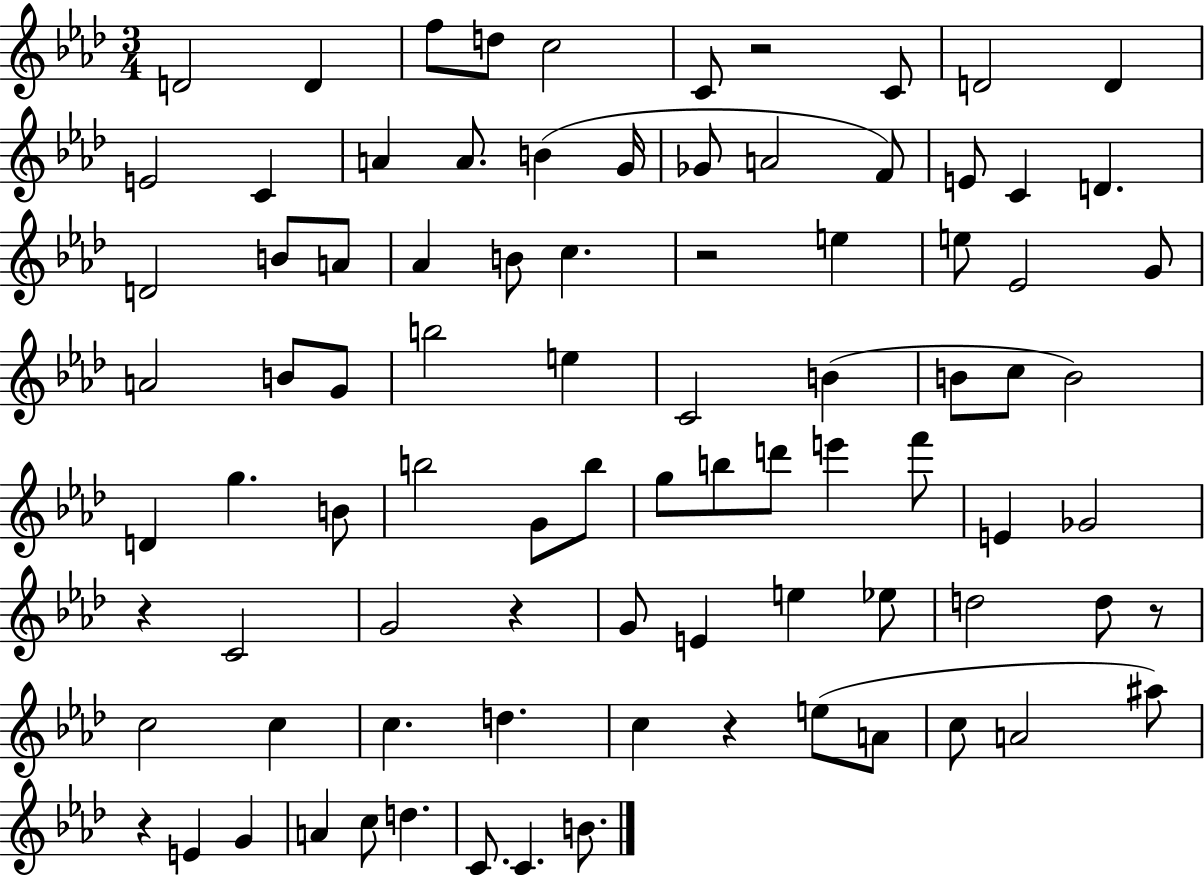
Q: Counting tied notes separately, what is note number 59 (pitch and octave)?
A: E5